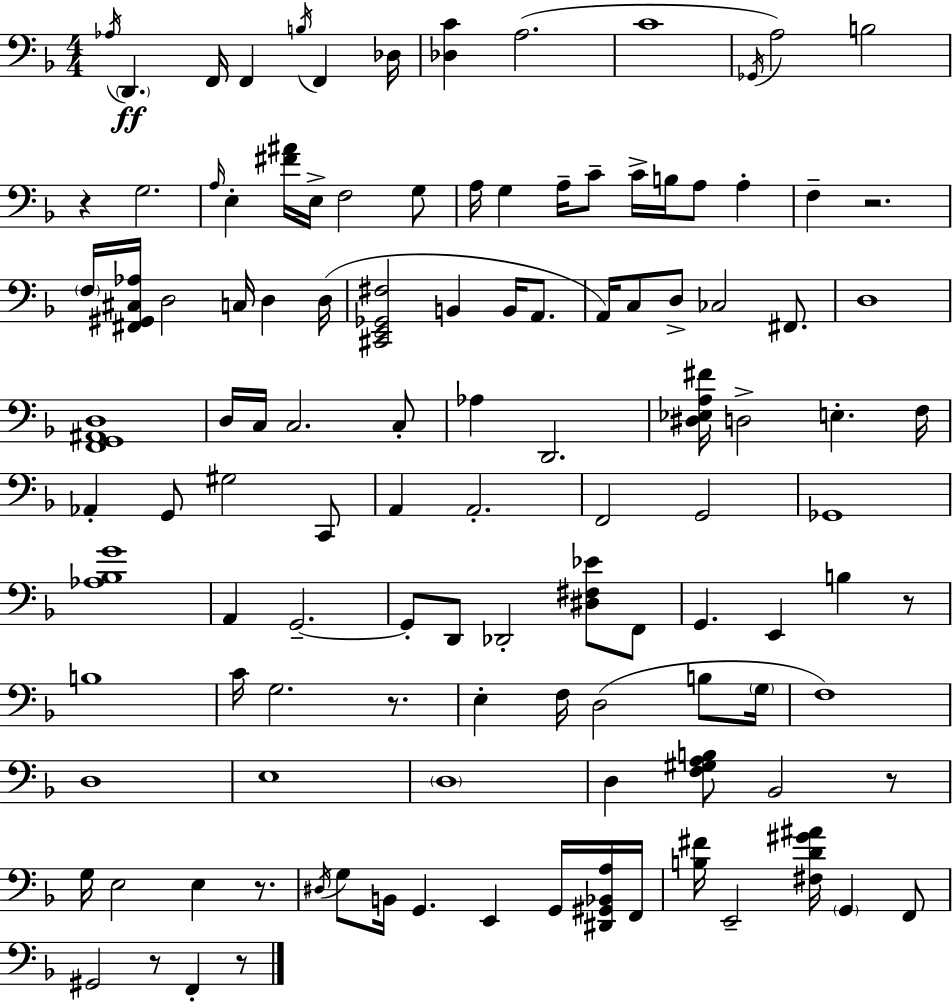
X:1
T:
M:4/4
L:1/8
K:F clef=bass
{/_A,/2} !ff!D,,3 F,,/2 F,,2 {/=B,/2} F,,2 _D,/2 | [_D,C]2 (A,6 | C8 | {/_G,,/2} A,4) =B,4 |
z2 G,6 | {A,/2} .E,2 [^F^A]/2 !accent!E,/2 =F,4 G, | A,/2 G,2 !tenuto!A,/2 !tenuto!C !accent!C/2 =B,/2 A, .A,2 | !tenuto!F,2 z6 |
F,/2 [^F,,^G,,^C,_A,]/2 D,4 =C,/2 D,2 (D,/2 | [^C,,E,,_G,,^F,]4 =B,,2 =B,,/2 A,,3/2 | A,,/2) C, !accent!D, _C,4 ^F,,3/2 | D,8 |
[F,,G,,^A,,D,]8 | D,/2 C,/2 C,6 .C, | _A,2 D,,6 | [^D,_E,A,^F]/2 !accent!=D,4 .=E,3 =F,/2 |
._A,,2 G,, ^G,4 C,, | A,,2 .A,,6 | F,,4 G,,4 | _G,,8 |
[_A,B,G]8 | A,,2 !tenuto!G,,6- | .G,, D,, ._D,,4 [^D,^F,_E] =F,, | G,,3 E,,2 =B,2 z |
=B,8 | C/2 G,6 z3/2 | .E,2 F,/2 (D,4 =B, G,/2 | F,8) |
D,8 | E,8 | D,8 | D,2 [F,^G,A,=B,] _B,,4 z |
G,/2 E,4 E,2 z3/2 | {/^D,/2} G, =B,,/2 G,,3 E,,2 G,,/2 [^D,,^G,,_B,,A,]/2 F,,/2 | [=B,^F]/2 !tenuto!E,,4 [^F,D^G^A]/2 =G,,2 =F,, | ^G,,4 z .F,,2 z |]